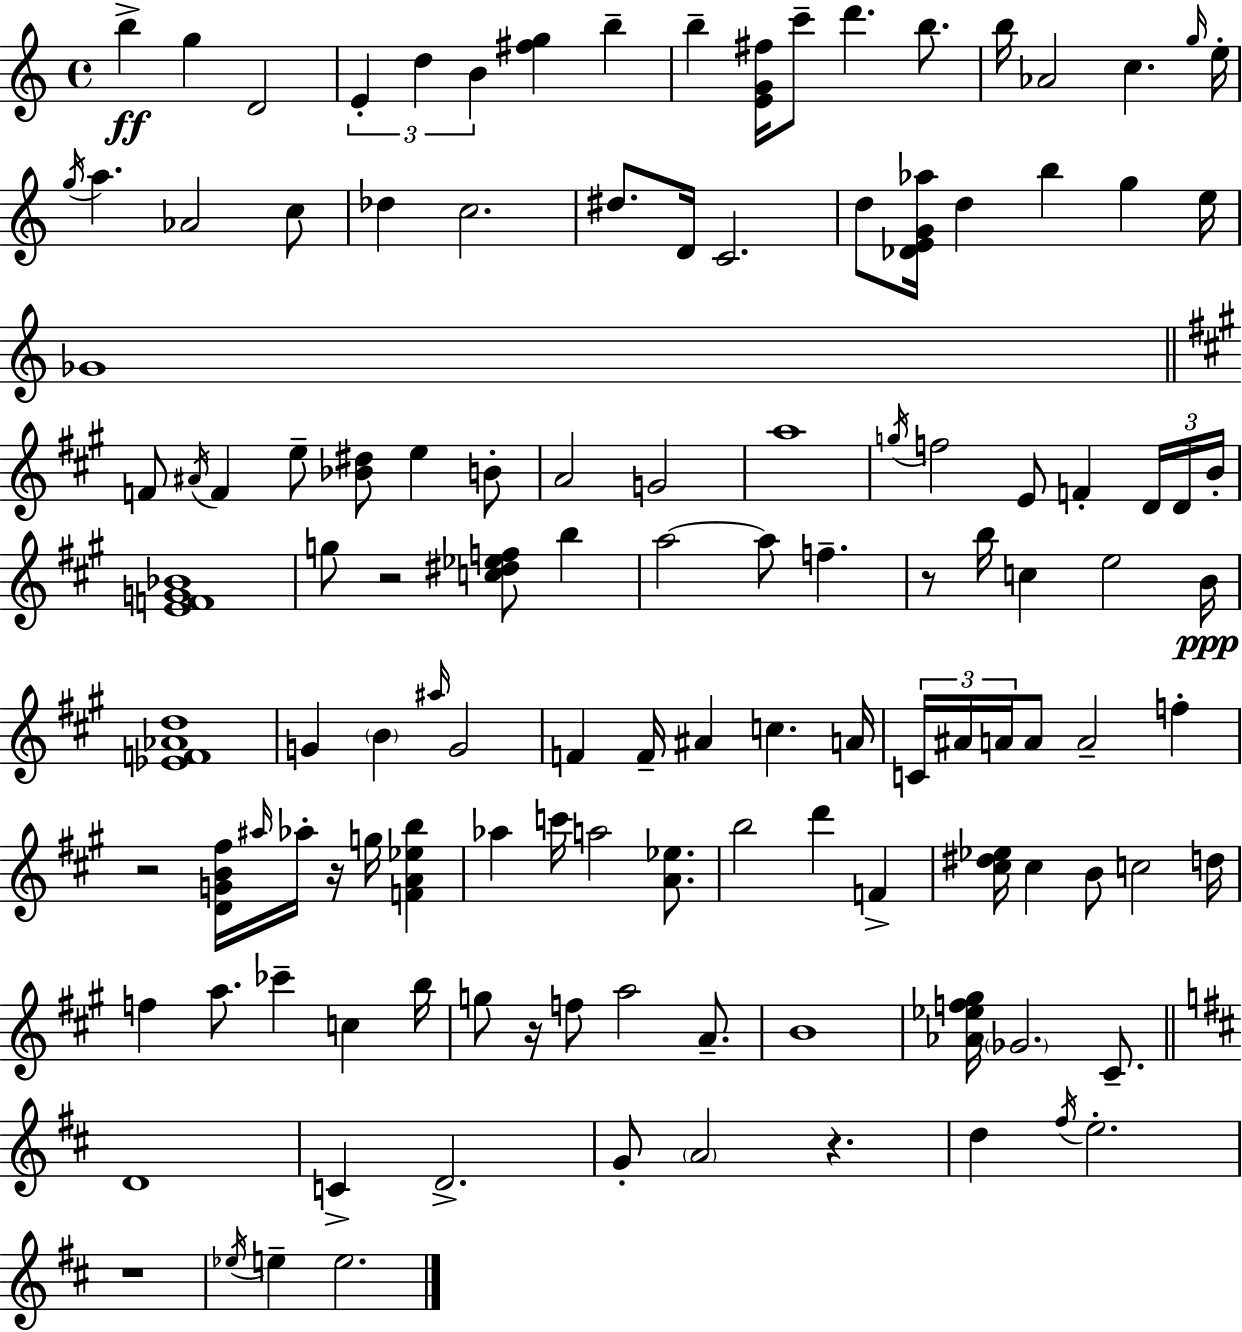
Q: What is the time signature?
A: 4/4